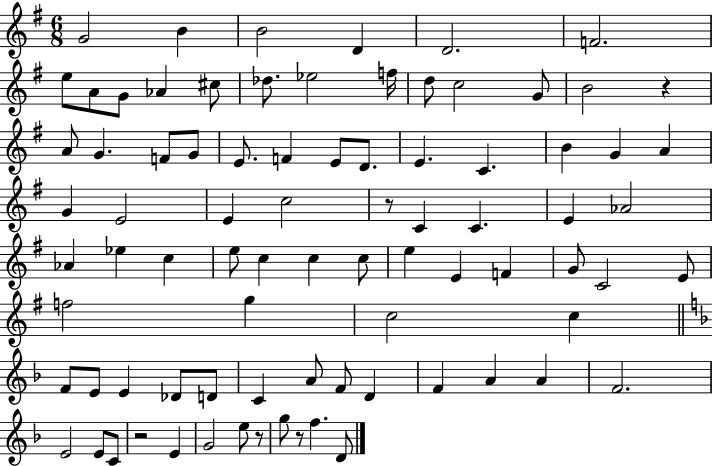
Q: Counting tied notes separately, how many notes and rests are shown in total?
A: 83